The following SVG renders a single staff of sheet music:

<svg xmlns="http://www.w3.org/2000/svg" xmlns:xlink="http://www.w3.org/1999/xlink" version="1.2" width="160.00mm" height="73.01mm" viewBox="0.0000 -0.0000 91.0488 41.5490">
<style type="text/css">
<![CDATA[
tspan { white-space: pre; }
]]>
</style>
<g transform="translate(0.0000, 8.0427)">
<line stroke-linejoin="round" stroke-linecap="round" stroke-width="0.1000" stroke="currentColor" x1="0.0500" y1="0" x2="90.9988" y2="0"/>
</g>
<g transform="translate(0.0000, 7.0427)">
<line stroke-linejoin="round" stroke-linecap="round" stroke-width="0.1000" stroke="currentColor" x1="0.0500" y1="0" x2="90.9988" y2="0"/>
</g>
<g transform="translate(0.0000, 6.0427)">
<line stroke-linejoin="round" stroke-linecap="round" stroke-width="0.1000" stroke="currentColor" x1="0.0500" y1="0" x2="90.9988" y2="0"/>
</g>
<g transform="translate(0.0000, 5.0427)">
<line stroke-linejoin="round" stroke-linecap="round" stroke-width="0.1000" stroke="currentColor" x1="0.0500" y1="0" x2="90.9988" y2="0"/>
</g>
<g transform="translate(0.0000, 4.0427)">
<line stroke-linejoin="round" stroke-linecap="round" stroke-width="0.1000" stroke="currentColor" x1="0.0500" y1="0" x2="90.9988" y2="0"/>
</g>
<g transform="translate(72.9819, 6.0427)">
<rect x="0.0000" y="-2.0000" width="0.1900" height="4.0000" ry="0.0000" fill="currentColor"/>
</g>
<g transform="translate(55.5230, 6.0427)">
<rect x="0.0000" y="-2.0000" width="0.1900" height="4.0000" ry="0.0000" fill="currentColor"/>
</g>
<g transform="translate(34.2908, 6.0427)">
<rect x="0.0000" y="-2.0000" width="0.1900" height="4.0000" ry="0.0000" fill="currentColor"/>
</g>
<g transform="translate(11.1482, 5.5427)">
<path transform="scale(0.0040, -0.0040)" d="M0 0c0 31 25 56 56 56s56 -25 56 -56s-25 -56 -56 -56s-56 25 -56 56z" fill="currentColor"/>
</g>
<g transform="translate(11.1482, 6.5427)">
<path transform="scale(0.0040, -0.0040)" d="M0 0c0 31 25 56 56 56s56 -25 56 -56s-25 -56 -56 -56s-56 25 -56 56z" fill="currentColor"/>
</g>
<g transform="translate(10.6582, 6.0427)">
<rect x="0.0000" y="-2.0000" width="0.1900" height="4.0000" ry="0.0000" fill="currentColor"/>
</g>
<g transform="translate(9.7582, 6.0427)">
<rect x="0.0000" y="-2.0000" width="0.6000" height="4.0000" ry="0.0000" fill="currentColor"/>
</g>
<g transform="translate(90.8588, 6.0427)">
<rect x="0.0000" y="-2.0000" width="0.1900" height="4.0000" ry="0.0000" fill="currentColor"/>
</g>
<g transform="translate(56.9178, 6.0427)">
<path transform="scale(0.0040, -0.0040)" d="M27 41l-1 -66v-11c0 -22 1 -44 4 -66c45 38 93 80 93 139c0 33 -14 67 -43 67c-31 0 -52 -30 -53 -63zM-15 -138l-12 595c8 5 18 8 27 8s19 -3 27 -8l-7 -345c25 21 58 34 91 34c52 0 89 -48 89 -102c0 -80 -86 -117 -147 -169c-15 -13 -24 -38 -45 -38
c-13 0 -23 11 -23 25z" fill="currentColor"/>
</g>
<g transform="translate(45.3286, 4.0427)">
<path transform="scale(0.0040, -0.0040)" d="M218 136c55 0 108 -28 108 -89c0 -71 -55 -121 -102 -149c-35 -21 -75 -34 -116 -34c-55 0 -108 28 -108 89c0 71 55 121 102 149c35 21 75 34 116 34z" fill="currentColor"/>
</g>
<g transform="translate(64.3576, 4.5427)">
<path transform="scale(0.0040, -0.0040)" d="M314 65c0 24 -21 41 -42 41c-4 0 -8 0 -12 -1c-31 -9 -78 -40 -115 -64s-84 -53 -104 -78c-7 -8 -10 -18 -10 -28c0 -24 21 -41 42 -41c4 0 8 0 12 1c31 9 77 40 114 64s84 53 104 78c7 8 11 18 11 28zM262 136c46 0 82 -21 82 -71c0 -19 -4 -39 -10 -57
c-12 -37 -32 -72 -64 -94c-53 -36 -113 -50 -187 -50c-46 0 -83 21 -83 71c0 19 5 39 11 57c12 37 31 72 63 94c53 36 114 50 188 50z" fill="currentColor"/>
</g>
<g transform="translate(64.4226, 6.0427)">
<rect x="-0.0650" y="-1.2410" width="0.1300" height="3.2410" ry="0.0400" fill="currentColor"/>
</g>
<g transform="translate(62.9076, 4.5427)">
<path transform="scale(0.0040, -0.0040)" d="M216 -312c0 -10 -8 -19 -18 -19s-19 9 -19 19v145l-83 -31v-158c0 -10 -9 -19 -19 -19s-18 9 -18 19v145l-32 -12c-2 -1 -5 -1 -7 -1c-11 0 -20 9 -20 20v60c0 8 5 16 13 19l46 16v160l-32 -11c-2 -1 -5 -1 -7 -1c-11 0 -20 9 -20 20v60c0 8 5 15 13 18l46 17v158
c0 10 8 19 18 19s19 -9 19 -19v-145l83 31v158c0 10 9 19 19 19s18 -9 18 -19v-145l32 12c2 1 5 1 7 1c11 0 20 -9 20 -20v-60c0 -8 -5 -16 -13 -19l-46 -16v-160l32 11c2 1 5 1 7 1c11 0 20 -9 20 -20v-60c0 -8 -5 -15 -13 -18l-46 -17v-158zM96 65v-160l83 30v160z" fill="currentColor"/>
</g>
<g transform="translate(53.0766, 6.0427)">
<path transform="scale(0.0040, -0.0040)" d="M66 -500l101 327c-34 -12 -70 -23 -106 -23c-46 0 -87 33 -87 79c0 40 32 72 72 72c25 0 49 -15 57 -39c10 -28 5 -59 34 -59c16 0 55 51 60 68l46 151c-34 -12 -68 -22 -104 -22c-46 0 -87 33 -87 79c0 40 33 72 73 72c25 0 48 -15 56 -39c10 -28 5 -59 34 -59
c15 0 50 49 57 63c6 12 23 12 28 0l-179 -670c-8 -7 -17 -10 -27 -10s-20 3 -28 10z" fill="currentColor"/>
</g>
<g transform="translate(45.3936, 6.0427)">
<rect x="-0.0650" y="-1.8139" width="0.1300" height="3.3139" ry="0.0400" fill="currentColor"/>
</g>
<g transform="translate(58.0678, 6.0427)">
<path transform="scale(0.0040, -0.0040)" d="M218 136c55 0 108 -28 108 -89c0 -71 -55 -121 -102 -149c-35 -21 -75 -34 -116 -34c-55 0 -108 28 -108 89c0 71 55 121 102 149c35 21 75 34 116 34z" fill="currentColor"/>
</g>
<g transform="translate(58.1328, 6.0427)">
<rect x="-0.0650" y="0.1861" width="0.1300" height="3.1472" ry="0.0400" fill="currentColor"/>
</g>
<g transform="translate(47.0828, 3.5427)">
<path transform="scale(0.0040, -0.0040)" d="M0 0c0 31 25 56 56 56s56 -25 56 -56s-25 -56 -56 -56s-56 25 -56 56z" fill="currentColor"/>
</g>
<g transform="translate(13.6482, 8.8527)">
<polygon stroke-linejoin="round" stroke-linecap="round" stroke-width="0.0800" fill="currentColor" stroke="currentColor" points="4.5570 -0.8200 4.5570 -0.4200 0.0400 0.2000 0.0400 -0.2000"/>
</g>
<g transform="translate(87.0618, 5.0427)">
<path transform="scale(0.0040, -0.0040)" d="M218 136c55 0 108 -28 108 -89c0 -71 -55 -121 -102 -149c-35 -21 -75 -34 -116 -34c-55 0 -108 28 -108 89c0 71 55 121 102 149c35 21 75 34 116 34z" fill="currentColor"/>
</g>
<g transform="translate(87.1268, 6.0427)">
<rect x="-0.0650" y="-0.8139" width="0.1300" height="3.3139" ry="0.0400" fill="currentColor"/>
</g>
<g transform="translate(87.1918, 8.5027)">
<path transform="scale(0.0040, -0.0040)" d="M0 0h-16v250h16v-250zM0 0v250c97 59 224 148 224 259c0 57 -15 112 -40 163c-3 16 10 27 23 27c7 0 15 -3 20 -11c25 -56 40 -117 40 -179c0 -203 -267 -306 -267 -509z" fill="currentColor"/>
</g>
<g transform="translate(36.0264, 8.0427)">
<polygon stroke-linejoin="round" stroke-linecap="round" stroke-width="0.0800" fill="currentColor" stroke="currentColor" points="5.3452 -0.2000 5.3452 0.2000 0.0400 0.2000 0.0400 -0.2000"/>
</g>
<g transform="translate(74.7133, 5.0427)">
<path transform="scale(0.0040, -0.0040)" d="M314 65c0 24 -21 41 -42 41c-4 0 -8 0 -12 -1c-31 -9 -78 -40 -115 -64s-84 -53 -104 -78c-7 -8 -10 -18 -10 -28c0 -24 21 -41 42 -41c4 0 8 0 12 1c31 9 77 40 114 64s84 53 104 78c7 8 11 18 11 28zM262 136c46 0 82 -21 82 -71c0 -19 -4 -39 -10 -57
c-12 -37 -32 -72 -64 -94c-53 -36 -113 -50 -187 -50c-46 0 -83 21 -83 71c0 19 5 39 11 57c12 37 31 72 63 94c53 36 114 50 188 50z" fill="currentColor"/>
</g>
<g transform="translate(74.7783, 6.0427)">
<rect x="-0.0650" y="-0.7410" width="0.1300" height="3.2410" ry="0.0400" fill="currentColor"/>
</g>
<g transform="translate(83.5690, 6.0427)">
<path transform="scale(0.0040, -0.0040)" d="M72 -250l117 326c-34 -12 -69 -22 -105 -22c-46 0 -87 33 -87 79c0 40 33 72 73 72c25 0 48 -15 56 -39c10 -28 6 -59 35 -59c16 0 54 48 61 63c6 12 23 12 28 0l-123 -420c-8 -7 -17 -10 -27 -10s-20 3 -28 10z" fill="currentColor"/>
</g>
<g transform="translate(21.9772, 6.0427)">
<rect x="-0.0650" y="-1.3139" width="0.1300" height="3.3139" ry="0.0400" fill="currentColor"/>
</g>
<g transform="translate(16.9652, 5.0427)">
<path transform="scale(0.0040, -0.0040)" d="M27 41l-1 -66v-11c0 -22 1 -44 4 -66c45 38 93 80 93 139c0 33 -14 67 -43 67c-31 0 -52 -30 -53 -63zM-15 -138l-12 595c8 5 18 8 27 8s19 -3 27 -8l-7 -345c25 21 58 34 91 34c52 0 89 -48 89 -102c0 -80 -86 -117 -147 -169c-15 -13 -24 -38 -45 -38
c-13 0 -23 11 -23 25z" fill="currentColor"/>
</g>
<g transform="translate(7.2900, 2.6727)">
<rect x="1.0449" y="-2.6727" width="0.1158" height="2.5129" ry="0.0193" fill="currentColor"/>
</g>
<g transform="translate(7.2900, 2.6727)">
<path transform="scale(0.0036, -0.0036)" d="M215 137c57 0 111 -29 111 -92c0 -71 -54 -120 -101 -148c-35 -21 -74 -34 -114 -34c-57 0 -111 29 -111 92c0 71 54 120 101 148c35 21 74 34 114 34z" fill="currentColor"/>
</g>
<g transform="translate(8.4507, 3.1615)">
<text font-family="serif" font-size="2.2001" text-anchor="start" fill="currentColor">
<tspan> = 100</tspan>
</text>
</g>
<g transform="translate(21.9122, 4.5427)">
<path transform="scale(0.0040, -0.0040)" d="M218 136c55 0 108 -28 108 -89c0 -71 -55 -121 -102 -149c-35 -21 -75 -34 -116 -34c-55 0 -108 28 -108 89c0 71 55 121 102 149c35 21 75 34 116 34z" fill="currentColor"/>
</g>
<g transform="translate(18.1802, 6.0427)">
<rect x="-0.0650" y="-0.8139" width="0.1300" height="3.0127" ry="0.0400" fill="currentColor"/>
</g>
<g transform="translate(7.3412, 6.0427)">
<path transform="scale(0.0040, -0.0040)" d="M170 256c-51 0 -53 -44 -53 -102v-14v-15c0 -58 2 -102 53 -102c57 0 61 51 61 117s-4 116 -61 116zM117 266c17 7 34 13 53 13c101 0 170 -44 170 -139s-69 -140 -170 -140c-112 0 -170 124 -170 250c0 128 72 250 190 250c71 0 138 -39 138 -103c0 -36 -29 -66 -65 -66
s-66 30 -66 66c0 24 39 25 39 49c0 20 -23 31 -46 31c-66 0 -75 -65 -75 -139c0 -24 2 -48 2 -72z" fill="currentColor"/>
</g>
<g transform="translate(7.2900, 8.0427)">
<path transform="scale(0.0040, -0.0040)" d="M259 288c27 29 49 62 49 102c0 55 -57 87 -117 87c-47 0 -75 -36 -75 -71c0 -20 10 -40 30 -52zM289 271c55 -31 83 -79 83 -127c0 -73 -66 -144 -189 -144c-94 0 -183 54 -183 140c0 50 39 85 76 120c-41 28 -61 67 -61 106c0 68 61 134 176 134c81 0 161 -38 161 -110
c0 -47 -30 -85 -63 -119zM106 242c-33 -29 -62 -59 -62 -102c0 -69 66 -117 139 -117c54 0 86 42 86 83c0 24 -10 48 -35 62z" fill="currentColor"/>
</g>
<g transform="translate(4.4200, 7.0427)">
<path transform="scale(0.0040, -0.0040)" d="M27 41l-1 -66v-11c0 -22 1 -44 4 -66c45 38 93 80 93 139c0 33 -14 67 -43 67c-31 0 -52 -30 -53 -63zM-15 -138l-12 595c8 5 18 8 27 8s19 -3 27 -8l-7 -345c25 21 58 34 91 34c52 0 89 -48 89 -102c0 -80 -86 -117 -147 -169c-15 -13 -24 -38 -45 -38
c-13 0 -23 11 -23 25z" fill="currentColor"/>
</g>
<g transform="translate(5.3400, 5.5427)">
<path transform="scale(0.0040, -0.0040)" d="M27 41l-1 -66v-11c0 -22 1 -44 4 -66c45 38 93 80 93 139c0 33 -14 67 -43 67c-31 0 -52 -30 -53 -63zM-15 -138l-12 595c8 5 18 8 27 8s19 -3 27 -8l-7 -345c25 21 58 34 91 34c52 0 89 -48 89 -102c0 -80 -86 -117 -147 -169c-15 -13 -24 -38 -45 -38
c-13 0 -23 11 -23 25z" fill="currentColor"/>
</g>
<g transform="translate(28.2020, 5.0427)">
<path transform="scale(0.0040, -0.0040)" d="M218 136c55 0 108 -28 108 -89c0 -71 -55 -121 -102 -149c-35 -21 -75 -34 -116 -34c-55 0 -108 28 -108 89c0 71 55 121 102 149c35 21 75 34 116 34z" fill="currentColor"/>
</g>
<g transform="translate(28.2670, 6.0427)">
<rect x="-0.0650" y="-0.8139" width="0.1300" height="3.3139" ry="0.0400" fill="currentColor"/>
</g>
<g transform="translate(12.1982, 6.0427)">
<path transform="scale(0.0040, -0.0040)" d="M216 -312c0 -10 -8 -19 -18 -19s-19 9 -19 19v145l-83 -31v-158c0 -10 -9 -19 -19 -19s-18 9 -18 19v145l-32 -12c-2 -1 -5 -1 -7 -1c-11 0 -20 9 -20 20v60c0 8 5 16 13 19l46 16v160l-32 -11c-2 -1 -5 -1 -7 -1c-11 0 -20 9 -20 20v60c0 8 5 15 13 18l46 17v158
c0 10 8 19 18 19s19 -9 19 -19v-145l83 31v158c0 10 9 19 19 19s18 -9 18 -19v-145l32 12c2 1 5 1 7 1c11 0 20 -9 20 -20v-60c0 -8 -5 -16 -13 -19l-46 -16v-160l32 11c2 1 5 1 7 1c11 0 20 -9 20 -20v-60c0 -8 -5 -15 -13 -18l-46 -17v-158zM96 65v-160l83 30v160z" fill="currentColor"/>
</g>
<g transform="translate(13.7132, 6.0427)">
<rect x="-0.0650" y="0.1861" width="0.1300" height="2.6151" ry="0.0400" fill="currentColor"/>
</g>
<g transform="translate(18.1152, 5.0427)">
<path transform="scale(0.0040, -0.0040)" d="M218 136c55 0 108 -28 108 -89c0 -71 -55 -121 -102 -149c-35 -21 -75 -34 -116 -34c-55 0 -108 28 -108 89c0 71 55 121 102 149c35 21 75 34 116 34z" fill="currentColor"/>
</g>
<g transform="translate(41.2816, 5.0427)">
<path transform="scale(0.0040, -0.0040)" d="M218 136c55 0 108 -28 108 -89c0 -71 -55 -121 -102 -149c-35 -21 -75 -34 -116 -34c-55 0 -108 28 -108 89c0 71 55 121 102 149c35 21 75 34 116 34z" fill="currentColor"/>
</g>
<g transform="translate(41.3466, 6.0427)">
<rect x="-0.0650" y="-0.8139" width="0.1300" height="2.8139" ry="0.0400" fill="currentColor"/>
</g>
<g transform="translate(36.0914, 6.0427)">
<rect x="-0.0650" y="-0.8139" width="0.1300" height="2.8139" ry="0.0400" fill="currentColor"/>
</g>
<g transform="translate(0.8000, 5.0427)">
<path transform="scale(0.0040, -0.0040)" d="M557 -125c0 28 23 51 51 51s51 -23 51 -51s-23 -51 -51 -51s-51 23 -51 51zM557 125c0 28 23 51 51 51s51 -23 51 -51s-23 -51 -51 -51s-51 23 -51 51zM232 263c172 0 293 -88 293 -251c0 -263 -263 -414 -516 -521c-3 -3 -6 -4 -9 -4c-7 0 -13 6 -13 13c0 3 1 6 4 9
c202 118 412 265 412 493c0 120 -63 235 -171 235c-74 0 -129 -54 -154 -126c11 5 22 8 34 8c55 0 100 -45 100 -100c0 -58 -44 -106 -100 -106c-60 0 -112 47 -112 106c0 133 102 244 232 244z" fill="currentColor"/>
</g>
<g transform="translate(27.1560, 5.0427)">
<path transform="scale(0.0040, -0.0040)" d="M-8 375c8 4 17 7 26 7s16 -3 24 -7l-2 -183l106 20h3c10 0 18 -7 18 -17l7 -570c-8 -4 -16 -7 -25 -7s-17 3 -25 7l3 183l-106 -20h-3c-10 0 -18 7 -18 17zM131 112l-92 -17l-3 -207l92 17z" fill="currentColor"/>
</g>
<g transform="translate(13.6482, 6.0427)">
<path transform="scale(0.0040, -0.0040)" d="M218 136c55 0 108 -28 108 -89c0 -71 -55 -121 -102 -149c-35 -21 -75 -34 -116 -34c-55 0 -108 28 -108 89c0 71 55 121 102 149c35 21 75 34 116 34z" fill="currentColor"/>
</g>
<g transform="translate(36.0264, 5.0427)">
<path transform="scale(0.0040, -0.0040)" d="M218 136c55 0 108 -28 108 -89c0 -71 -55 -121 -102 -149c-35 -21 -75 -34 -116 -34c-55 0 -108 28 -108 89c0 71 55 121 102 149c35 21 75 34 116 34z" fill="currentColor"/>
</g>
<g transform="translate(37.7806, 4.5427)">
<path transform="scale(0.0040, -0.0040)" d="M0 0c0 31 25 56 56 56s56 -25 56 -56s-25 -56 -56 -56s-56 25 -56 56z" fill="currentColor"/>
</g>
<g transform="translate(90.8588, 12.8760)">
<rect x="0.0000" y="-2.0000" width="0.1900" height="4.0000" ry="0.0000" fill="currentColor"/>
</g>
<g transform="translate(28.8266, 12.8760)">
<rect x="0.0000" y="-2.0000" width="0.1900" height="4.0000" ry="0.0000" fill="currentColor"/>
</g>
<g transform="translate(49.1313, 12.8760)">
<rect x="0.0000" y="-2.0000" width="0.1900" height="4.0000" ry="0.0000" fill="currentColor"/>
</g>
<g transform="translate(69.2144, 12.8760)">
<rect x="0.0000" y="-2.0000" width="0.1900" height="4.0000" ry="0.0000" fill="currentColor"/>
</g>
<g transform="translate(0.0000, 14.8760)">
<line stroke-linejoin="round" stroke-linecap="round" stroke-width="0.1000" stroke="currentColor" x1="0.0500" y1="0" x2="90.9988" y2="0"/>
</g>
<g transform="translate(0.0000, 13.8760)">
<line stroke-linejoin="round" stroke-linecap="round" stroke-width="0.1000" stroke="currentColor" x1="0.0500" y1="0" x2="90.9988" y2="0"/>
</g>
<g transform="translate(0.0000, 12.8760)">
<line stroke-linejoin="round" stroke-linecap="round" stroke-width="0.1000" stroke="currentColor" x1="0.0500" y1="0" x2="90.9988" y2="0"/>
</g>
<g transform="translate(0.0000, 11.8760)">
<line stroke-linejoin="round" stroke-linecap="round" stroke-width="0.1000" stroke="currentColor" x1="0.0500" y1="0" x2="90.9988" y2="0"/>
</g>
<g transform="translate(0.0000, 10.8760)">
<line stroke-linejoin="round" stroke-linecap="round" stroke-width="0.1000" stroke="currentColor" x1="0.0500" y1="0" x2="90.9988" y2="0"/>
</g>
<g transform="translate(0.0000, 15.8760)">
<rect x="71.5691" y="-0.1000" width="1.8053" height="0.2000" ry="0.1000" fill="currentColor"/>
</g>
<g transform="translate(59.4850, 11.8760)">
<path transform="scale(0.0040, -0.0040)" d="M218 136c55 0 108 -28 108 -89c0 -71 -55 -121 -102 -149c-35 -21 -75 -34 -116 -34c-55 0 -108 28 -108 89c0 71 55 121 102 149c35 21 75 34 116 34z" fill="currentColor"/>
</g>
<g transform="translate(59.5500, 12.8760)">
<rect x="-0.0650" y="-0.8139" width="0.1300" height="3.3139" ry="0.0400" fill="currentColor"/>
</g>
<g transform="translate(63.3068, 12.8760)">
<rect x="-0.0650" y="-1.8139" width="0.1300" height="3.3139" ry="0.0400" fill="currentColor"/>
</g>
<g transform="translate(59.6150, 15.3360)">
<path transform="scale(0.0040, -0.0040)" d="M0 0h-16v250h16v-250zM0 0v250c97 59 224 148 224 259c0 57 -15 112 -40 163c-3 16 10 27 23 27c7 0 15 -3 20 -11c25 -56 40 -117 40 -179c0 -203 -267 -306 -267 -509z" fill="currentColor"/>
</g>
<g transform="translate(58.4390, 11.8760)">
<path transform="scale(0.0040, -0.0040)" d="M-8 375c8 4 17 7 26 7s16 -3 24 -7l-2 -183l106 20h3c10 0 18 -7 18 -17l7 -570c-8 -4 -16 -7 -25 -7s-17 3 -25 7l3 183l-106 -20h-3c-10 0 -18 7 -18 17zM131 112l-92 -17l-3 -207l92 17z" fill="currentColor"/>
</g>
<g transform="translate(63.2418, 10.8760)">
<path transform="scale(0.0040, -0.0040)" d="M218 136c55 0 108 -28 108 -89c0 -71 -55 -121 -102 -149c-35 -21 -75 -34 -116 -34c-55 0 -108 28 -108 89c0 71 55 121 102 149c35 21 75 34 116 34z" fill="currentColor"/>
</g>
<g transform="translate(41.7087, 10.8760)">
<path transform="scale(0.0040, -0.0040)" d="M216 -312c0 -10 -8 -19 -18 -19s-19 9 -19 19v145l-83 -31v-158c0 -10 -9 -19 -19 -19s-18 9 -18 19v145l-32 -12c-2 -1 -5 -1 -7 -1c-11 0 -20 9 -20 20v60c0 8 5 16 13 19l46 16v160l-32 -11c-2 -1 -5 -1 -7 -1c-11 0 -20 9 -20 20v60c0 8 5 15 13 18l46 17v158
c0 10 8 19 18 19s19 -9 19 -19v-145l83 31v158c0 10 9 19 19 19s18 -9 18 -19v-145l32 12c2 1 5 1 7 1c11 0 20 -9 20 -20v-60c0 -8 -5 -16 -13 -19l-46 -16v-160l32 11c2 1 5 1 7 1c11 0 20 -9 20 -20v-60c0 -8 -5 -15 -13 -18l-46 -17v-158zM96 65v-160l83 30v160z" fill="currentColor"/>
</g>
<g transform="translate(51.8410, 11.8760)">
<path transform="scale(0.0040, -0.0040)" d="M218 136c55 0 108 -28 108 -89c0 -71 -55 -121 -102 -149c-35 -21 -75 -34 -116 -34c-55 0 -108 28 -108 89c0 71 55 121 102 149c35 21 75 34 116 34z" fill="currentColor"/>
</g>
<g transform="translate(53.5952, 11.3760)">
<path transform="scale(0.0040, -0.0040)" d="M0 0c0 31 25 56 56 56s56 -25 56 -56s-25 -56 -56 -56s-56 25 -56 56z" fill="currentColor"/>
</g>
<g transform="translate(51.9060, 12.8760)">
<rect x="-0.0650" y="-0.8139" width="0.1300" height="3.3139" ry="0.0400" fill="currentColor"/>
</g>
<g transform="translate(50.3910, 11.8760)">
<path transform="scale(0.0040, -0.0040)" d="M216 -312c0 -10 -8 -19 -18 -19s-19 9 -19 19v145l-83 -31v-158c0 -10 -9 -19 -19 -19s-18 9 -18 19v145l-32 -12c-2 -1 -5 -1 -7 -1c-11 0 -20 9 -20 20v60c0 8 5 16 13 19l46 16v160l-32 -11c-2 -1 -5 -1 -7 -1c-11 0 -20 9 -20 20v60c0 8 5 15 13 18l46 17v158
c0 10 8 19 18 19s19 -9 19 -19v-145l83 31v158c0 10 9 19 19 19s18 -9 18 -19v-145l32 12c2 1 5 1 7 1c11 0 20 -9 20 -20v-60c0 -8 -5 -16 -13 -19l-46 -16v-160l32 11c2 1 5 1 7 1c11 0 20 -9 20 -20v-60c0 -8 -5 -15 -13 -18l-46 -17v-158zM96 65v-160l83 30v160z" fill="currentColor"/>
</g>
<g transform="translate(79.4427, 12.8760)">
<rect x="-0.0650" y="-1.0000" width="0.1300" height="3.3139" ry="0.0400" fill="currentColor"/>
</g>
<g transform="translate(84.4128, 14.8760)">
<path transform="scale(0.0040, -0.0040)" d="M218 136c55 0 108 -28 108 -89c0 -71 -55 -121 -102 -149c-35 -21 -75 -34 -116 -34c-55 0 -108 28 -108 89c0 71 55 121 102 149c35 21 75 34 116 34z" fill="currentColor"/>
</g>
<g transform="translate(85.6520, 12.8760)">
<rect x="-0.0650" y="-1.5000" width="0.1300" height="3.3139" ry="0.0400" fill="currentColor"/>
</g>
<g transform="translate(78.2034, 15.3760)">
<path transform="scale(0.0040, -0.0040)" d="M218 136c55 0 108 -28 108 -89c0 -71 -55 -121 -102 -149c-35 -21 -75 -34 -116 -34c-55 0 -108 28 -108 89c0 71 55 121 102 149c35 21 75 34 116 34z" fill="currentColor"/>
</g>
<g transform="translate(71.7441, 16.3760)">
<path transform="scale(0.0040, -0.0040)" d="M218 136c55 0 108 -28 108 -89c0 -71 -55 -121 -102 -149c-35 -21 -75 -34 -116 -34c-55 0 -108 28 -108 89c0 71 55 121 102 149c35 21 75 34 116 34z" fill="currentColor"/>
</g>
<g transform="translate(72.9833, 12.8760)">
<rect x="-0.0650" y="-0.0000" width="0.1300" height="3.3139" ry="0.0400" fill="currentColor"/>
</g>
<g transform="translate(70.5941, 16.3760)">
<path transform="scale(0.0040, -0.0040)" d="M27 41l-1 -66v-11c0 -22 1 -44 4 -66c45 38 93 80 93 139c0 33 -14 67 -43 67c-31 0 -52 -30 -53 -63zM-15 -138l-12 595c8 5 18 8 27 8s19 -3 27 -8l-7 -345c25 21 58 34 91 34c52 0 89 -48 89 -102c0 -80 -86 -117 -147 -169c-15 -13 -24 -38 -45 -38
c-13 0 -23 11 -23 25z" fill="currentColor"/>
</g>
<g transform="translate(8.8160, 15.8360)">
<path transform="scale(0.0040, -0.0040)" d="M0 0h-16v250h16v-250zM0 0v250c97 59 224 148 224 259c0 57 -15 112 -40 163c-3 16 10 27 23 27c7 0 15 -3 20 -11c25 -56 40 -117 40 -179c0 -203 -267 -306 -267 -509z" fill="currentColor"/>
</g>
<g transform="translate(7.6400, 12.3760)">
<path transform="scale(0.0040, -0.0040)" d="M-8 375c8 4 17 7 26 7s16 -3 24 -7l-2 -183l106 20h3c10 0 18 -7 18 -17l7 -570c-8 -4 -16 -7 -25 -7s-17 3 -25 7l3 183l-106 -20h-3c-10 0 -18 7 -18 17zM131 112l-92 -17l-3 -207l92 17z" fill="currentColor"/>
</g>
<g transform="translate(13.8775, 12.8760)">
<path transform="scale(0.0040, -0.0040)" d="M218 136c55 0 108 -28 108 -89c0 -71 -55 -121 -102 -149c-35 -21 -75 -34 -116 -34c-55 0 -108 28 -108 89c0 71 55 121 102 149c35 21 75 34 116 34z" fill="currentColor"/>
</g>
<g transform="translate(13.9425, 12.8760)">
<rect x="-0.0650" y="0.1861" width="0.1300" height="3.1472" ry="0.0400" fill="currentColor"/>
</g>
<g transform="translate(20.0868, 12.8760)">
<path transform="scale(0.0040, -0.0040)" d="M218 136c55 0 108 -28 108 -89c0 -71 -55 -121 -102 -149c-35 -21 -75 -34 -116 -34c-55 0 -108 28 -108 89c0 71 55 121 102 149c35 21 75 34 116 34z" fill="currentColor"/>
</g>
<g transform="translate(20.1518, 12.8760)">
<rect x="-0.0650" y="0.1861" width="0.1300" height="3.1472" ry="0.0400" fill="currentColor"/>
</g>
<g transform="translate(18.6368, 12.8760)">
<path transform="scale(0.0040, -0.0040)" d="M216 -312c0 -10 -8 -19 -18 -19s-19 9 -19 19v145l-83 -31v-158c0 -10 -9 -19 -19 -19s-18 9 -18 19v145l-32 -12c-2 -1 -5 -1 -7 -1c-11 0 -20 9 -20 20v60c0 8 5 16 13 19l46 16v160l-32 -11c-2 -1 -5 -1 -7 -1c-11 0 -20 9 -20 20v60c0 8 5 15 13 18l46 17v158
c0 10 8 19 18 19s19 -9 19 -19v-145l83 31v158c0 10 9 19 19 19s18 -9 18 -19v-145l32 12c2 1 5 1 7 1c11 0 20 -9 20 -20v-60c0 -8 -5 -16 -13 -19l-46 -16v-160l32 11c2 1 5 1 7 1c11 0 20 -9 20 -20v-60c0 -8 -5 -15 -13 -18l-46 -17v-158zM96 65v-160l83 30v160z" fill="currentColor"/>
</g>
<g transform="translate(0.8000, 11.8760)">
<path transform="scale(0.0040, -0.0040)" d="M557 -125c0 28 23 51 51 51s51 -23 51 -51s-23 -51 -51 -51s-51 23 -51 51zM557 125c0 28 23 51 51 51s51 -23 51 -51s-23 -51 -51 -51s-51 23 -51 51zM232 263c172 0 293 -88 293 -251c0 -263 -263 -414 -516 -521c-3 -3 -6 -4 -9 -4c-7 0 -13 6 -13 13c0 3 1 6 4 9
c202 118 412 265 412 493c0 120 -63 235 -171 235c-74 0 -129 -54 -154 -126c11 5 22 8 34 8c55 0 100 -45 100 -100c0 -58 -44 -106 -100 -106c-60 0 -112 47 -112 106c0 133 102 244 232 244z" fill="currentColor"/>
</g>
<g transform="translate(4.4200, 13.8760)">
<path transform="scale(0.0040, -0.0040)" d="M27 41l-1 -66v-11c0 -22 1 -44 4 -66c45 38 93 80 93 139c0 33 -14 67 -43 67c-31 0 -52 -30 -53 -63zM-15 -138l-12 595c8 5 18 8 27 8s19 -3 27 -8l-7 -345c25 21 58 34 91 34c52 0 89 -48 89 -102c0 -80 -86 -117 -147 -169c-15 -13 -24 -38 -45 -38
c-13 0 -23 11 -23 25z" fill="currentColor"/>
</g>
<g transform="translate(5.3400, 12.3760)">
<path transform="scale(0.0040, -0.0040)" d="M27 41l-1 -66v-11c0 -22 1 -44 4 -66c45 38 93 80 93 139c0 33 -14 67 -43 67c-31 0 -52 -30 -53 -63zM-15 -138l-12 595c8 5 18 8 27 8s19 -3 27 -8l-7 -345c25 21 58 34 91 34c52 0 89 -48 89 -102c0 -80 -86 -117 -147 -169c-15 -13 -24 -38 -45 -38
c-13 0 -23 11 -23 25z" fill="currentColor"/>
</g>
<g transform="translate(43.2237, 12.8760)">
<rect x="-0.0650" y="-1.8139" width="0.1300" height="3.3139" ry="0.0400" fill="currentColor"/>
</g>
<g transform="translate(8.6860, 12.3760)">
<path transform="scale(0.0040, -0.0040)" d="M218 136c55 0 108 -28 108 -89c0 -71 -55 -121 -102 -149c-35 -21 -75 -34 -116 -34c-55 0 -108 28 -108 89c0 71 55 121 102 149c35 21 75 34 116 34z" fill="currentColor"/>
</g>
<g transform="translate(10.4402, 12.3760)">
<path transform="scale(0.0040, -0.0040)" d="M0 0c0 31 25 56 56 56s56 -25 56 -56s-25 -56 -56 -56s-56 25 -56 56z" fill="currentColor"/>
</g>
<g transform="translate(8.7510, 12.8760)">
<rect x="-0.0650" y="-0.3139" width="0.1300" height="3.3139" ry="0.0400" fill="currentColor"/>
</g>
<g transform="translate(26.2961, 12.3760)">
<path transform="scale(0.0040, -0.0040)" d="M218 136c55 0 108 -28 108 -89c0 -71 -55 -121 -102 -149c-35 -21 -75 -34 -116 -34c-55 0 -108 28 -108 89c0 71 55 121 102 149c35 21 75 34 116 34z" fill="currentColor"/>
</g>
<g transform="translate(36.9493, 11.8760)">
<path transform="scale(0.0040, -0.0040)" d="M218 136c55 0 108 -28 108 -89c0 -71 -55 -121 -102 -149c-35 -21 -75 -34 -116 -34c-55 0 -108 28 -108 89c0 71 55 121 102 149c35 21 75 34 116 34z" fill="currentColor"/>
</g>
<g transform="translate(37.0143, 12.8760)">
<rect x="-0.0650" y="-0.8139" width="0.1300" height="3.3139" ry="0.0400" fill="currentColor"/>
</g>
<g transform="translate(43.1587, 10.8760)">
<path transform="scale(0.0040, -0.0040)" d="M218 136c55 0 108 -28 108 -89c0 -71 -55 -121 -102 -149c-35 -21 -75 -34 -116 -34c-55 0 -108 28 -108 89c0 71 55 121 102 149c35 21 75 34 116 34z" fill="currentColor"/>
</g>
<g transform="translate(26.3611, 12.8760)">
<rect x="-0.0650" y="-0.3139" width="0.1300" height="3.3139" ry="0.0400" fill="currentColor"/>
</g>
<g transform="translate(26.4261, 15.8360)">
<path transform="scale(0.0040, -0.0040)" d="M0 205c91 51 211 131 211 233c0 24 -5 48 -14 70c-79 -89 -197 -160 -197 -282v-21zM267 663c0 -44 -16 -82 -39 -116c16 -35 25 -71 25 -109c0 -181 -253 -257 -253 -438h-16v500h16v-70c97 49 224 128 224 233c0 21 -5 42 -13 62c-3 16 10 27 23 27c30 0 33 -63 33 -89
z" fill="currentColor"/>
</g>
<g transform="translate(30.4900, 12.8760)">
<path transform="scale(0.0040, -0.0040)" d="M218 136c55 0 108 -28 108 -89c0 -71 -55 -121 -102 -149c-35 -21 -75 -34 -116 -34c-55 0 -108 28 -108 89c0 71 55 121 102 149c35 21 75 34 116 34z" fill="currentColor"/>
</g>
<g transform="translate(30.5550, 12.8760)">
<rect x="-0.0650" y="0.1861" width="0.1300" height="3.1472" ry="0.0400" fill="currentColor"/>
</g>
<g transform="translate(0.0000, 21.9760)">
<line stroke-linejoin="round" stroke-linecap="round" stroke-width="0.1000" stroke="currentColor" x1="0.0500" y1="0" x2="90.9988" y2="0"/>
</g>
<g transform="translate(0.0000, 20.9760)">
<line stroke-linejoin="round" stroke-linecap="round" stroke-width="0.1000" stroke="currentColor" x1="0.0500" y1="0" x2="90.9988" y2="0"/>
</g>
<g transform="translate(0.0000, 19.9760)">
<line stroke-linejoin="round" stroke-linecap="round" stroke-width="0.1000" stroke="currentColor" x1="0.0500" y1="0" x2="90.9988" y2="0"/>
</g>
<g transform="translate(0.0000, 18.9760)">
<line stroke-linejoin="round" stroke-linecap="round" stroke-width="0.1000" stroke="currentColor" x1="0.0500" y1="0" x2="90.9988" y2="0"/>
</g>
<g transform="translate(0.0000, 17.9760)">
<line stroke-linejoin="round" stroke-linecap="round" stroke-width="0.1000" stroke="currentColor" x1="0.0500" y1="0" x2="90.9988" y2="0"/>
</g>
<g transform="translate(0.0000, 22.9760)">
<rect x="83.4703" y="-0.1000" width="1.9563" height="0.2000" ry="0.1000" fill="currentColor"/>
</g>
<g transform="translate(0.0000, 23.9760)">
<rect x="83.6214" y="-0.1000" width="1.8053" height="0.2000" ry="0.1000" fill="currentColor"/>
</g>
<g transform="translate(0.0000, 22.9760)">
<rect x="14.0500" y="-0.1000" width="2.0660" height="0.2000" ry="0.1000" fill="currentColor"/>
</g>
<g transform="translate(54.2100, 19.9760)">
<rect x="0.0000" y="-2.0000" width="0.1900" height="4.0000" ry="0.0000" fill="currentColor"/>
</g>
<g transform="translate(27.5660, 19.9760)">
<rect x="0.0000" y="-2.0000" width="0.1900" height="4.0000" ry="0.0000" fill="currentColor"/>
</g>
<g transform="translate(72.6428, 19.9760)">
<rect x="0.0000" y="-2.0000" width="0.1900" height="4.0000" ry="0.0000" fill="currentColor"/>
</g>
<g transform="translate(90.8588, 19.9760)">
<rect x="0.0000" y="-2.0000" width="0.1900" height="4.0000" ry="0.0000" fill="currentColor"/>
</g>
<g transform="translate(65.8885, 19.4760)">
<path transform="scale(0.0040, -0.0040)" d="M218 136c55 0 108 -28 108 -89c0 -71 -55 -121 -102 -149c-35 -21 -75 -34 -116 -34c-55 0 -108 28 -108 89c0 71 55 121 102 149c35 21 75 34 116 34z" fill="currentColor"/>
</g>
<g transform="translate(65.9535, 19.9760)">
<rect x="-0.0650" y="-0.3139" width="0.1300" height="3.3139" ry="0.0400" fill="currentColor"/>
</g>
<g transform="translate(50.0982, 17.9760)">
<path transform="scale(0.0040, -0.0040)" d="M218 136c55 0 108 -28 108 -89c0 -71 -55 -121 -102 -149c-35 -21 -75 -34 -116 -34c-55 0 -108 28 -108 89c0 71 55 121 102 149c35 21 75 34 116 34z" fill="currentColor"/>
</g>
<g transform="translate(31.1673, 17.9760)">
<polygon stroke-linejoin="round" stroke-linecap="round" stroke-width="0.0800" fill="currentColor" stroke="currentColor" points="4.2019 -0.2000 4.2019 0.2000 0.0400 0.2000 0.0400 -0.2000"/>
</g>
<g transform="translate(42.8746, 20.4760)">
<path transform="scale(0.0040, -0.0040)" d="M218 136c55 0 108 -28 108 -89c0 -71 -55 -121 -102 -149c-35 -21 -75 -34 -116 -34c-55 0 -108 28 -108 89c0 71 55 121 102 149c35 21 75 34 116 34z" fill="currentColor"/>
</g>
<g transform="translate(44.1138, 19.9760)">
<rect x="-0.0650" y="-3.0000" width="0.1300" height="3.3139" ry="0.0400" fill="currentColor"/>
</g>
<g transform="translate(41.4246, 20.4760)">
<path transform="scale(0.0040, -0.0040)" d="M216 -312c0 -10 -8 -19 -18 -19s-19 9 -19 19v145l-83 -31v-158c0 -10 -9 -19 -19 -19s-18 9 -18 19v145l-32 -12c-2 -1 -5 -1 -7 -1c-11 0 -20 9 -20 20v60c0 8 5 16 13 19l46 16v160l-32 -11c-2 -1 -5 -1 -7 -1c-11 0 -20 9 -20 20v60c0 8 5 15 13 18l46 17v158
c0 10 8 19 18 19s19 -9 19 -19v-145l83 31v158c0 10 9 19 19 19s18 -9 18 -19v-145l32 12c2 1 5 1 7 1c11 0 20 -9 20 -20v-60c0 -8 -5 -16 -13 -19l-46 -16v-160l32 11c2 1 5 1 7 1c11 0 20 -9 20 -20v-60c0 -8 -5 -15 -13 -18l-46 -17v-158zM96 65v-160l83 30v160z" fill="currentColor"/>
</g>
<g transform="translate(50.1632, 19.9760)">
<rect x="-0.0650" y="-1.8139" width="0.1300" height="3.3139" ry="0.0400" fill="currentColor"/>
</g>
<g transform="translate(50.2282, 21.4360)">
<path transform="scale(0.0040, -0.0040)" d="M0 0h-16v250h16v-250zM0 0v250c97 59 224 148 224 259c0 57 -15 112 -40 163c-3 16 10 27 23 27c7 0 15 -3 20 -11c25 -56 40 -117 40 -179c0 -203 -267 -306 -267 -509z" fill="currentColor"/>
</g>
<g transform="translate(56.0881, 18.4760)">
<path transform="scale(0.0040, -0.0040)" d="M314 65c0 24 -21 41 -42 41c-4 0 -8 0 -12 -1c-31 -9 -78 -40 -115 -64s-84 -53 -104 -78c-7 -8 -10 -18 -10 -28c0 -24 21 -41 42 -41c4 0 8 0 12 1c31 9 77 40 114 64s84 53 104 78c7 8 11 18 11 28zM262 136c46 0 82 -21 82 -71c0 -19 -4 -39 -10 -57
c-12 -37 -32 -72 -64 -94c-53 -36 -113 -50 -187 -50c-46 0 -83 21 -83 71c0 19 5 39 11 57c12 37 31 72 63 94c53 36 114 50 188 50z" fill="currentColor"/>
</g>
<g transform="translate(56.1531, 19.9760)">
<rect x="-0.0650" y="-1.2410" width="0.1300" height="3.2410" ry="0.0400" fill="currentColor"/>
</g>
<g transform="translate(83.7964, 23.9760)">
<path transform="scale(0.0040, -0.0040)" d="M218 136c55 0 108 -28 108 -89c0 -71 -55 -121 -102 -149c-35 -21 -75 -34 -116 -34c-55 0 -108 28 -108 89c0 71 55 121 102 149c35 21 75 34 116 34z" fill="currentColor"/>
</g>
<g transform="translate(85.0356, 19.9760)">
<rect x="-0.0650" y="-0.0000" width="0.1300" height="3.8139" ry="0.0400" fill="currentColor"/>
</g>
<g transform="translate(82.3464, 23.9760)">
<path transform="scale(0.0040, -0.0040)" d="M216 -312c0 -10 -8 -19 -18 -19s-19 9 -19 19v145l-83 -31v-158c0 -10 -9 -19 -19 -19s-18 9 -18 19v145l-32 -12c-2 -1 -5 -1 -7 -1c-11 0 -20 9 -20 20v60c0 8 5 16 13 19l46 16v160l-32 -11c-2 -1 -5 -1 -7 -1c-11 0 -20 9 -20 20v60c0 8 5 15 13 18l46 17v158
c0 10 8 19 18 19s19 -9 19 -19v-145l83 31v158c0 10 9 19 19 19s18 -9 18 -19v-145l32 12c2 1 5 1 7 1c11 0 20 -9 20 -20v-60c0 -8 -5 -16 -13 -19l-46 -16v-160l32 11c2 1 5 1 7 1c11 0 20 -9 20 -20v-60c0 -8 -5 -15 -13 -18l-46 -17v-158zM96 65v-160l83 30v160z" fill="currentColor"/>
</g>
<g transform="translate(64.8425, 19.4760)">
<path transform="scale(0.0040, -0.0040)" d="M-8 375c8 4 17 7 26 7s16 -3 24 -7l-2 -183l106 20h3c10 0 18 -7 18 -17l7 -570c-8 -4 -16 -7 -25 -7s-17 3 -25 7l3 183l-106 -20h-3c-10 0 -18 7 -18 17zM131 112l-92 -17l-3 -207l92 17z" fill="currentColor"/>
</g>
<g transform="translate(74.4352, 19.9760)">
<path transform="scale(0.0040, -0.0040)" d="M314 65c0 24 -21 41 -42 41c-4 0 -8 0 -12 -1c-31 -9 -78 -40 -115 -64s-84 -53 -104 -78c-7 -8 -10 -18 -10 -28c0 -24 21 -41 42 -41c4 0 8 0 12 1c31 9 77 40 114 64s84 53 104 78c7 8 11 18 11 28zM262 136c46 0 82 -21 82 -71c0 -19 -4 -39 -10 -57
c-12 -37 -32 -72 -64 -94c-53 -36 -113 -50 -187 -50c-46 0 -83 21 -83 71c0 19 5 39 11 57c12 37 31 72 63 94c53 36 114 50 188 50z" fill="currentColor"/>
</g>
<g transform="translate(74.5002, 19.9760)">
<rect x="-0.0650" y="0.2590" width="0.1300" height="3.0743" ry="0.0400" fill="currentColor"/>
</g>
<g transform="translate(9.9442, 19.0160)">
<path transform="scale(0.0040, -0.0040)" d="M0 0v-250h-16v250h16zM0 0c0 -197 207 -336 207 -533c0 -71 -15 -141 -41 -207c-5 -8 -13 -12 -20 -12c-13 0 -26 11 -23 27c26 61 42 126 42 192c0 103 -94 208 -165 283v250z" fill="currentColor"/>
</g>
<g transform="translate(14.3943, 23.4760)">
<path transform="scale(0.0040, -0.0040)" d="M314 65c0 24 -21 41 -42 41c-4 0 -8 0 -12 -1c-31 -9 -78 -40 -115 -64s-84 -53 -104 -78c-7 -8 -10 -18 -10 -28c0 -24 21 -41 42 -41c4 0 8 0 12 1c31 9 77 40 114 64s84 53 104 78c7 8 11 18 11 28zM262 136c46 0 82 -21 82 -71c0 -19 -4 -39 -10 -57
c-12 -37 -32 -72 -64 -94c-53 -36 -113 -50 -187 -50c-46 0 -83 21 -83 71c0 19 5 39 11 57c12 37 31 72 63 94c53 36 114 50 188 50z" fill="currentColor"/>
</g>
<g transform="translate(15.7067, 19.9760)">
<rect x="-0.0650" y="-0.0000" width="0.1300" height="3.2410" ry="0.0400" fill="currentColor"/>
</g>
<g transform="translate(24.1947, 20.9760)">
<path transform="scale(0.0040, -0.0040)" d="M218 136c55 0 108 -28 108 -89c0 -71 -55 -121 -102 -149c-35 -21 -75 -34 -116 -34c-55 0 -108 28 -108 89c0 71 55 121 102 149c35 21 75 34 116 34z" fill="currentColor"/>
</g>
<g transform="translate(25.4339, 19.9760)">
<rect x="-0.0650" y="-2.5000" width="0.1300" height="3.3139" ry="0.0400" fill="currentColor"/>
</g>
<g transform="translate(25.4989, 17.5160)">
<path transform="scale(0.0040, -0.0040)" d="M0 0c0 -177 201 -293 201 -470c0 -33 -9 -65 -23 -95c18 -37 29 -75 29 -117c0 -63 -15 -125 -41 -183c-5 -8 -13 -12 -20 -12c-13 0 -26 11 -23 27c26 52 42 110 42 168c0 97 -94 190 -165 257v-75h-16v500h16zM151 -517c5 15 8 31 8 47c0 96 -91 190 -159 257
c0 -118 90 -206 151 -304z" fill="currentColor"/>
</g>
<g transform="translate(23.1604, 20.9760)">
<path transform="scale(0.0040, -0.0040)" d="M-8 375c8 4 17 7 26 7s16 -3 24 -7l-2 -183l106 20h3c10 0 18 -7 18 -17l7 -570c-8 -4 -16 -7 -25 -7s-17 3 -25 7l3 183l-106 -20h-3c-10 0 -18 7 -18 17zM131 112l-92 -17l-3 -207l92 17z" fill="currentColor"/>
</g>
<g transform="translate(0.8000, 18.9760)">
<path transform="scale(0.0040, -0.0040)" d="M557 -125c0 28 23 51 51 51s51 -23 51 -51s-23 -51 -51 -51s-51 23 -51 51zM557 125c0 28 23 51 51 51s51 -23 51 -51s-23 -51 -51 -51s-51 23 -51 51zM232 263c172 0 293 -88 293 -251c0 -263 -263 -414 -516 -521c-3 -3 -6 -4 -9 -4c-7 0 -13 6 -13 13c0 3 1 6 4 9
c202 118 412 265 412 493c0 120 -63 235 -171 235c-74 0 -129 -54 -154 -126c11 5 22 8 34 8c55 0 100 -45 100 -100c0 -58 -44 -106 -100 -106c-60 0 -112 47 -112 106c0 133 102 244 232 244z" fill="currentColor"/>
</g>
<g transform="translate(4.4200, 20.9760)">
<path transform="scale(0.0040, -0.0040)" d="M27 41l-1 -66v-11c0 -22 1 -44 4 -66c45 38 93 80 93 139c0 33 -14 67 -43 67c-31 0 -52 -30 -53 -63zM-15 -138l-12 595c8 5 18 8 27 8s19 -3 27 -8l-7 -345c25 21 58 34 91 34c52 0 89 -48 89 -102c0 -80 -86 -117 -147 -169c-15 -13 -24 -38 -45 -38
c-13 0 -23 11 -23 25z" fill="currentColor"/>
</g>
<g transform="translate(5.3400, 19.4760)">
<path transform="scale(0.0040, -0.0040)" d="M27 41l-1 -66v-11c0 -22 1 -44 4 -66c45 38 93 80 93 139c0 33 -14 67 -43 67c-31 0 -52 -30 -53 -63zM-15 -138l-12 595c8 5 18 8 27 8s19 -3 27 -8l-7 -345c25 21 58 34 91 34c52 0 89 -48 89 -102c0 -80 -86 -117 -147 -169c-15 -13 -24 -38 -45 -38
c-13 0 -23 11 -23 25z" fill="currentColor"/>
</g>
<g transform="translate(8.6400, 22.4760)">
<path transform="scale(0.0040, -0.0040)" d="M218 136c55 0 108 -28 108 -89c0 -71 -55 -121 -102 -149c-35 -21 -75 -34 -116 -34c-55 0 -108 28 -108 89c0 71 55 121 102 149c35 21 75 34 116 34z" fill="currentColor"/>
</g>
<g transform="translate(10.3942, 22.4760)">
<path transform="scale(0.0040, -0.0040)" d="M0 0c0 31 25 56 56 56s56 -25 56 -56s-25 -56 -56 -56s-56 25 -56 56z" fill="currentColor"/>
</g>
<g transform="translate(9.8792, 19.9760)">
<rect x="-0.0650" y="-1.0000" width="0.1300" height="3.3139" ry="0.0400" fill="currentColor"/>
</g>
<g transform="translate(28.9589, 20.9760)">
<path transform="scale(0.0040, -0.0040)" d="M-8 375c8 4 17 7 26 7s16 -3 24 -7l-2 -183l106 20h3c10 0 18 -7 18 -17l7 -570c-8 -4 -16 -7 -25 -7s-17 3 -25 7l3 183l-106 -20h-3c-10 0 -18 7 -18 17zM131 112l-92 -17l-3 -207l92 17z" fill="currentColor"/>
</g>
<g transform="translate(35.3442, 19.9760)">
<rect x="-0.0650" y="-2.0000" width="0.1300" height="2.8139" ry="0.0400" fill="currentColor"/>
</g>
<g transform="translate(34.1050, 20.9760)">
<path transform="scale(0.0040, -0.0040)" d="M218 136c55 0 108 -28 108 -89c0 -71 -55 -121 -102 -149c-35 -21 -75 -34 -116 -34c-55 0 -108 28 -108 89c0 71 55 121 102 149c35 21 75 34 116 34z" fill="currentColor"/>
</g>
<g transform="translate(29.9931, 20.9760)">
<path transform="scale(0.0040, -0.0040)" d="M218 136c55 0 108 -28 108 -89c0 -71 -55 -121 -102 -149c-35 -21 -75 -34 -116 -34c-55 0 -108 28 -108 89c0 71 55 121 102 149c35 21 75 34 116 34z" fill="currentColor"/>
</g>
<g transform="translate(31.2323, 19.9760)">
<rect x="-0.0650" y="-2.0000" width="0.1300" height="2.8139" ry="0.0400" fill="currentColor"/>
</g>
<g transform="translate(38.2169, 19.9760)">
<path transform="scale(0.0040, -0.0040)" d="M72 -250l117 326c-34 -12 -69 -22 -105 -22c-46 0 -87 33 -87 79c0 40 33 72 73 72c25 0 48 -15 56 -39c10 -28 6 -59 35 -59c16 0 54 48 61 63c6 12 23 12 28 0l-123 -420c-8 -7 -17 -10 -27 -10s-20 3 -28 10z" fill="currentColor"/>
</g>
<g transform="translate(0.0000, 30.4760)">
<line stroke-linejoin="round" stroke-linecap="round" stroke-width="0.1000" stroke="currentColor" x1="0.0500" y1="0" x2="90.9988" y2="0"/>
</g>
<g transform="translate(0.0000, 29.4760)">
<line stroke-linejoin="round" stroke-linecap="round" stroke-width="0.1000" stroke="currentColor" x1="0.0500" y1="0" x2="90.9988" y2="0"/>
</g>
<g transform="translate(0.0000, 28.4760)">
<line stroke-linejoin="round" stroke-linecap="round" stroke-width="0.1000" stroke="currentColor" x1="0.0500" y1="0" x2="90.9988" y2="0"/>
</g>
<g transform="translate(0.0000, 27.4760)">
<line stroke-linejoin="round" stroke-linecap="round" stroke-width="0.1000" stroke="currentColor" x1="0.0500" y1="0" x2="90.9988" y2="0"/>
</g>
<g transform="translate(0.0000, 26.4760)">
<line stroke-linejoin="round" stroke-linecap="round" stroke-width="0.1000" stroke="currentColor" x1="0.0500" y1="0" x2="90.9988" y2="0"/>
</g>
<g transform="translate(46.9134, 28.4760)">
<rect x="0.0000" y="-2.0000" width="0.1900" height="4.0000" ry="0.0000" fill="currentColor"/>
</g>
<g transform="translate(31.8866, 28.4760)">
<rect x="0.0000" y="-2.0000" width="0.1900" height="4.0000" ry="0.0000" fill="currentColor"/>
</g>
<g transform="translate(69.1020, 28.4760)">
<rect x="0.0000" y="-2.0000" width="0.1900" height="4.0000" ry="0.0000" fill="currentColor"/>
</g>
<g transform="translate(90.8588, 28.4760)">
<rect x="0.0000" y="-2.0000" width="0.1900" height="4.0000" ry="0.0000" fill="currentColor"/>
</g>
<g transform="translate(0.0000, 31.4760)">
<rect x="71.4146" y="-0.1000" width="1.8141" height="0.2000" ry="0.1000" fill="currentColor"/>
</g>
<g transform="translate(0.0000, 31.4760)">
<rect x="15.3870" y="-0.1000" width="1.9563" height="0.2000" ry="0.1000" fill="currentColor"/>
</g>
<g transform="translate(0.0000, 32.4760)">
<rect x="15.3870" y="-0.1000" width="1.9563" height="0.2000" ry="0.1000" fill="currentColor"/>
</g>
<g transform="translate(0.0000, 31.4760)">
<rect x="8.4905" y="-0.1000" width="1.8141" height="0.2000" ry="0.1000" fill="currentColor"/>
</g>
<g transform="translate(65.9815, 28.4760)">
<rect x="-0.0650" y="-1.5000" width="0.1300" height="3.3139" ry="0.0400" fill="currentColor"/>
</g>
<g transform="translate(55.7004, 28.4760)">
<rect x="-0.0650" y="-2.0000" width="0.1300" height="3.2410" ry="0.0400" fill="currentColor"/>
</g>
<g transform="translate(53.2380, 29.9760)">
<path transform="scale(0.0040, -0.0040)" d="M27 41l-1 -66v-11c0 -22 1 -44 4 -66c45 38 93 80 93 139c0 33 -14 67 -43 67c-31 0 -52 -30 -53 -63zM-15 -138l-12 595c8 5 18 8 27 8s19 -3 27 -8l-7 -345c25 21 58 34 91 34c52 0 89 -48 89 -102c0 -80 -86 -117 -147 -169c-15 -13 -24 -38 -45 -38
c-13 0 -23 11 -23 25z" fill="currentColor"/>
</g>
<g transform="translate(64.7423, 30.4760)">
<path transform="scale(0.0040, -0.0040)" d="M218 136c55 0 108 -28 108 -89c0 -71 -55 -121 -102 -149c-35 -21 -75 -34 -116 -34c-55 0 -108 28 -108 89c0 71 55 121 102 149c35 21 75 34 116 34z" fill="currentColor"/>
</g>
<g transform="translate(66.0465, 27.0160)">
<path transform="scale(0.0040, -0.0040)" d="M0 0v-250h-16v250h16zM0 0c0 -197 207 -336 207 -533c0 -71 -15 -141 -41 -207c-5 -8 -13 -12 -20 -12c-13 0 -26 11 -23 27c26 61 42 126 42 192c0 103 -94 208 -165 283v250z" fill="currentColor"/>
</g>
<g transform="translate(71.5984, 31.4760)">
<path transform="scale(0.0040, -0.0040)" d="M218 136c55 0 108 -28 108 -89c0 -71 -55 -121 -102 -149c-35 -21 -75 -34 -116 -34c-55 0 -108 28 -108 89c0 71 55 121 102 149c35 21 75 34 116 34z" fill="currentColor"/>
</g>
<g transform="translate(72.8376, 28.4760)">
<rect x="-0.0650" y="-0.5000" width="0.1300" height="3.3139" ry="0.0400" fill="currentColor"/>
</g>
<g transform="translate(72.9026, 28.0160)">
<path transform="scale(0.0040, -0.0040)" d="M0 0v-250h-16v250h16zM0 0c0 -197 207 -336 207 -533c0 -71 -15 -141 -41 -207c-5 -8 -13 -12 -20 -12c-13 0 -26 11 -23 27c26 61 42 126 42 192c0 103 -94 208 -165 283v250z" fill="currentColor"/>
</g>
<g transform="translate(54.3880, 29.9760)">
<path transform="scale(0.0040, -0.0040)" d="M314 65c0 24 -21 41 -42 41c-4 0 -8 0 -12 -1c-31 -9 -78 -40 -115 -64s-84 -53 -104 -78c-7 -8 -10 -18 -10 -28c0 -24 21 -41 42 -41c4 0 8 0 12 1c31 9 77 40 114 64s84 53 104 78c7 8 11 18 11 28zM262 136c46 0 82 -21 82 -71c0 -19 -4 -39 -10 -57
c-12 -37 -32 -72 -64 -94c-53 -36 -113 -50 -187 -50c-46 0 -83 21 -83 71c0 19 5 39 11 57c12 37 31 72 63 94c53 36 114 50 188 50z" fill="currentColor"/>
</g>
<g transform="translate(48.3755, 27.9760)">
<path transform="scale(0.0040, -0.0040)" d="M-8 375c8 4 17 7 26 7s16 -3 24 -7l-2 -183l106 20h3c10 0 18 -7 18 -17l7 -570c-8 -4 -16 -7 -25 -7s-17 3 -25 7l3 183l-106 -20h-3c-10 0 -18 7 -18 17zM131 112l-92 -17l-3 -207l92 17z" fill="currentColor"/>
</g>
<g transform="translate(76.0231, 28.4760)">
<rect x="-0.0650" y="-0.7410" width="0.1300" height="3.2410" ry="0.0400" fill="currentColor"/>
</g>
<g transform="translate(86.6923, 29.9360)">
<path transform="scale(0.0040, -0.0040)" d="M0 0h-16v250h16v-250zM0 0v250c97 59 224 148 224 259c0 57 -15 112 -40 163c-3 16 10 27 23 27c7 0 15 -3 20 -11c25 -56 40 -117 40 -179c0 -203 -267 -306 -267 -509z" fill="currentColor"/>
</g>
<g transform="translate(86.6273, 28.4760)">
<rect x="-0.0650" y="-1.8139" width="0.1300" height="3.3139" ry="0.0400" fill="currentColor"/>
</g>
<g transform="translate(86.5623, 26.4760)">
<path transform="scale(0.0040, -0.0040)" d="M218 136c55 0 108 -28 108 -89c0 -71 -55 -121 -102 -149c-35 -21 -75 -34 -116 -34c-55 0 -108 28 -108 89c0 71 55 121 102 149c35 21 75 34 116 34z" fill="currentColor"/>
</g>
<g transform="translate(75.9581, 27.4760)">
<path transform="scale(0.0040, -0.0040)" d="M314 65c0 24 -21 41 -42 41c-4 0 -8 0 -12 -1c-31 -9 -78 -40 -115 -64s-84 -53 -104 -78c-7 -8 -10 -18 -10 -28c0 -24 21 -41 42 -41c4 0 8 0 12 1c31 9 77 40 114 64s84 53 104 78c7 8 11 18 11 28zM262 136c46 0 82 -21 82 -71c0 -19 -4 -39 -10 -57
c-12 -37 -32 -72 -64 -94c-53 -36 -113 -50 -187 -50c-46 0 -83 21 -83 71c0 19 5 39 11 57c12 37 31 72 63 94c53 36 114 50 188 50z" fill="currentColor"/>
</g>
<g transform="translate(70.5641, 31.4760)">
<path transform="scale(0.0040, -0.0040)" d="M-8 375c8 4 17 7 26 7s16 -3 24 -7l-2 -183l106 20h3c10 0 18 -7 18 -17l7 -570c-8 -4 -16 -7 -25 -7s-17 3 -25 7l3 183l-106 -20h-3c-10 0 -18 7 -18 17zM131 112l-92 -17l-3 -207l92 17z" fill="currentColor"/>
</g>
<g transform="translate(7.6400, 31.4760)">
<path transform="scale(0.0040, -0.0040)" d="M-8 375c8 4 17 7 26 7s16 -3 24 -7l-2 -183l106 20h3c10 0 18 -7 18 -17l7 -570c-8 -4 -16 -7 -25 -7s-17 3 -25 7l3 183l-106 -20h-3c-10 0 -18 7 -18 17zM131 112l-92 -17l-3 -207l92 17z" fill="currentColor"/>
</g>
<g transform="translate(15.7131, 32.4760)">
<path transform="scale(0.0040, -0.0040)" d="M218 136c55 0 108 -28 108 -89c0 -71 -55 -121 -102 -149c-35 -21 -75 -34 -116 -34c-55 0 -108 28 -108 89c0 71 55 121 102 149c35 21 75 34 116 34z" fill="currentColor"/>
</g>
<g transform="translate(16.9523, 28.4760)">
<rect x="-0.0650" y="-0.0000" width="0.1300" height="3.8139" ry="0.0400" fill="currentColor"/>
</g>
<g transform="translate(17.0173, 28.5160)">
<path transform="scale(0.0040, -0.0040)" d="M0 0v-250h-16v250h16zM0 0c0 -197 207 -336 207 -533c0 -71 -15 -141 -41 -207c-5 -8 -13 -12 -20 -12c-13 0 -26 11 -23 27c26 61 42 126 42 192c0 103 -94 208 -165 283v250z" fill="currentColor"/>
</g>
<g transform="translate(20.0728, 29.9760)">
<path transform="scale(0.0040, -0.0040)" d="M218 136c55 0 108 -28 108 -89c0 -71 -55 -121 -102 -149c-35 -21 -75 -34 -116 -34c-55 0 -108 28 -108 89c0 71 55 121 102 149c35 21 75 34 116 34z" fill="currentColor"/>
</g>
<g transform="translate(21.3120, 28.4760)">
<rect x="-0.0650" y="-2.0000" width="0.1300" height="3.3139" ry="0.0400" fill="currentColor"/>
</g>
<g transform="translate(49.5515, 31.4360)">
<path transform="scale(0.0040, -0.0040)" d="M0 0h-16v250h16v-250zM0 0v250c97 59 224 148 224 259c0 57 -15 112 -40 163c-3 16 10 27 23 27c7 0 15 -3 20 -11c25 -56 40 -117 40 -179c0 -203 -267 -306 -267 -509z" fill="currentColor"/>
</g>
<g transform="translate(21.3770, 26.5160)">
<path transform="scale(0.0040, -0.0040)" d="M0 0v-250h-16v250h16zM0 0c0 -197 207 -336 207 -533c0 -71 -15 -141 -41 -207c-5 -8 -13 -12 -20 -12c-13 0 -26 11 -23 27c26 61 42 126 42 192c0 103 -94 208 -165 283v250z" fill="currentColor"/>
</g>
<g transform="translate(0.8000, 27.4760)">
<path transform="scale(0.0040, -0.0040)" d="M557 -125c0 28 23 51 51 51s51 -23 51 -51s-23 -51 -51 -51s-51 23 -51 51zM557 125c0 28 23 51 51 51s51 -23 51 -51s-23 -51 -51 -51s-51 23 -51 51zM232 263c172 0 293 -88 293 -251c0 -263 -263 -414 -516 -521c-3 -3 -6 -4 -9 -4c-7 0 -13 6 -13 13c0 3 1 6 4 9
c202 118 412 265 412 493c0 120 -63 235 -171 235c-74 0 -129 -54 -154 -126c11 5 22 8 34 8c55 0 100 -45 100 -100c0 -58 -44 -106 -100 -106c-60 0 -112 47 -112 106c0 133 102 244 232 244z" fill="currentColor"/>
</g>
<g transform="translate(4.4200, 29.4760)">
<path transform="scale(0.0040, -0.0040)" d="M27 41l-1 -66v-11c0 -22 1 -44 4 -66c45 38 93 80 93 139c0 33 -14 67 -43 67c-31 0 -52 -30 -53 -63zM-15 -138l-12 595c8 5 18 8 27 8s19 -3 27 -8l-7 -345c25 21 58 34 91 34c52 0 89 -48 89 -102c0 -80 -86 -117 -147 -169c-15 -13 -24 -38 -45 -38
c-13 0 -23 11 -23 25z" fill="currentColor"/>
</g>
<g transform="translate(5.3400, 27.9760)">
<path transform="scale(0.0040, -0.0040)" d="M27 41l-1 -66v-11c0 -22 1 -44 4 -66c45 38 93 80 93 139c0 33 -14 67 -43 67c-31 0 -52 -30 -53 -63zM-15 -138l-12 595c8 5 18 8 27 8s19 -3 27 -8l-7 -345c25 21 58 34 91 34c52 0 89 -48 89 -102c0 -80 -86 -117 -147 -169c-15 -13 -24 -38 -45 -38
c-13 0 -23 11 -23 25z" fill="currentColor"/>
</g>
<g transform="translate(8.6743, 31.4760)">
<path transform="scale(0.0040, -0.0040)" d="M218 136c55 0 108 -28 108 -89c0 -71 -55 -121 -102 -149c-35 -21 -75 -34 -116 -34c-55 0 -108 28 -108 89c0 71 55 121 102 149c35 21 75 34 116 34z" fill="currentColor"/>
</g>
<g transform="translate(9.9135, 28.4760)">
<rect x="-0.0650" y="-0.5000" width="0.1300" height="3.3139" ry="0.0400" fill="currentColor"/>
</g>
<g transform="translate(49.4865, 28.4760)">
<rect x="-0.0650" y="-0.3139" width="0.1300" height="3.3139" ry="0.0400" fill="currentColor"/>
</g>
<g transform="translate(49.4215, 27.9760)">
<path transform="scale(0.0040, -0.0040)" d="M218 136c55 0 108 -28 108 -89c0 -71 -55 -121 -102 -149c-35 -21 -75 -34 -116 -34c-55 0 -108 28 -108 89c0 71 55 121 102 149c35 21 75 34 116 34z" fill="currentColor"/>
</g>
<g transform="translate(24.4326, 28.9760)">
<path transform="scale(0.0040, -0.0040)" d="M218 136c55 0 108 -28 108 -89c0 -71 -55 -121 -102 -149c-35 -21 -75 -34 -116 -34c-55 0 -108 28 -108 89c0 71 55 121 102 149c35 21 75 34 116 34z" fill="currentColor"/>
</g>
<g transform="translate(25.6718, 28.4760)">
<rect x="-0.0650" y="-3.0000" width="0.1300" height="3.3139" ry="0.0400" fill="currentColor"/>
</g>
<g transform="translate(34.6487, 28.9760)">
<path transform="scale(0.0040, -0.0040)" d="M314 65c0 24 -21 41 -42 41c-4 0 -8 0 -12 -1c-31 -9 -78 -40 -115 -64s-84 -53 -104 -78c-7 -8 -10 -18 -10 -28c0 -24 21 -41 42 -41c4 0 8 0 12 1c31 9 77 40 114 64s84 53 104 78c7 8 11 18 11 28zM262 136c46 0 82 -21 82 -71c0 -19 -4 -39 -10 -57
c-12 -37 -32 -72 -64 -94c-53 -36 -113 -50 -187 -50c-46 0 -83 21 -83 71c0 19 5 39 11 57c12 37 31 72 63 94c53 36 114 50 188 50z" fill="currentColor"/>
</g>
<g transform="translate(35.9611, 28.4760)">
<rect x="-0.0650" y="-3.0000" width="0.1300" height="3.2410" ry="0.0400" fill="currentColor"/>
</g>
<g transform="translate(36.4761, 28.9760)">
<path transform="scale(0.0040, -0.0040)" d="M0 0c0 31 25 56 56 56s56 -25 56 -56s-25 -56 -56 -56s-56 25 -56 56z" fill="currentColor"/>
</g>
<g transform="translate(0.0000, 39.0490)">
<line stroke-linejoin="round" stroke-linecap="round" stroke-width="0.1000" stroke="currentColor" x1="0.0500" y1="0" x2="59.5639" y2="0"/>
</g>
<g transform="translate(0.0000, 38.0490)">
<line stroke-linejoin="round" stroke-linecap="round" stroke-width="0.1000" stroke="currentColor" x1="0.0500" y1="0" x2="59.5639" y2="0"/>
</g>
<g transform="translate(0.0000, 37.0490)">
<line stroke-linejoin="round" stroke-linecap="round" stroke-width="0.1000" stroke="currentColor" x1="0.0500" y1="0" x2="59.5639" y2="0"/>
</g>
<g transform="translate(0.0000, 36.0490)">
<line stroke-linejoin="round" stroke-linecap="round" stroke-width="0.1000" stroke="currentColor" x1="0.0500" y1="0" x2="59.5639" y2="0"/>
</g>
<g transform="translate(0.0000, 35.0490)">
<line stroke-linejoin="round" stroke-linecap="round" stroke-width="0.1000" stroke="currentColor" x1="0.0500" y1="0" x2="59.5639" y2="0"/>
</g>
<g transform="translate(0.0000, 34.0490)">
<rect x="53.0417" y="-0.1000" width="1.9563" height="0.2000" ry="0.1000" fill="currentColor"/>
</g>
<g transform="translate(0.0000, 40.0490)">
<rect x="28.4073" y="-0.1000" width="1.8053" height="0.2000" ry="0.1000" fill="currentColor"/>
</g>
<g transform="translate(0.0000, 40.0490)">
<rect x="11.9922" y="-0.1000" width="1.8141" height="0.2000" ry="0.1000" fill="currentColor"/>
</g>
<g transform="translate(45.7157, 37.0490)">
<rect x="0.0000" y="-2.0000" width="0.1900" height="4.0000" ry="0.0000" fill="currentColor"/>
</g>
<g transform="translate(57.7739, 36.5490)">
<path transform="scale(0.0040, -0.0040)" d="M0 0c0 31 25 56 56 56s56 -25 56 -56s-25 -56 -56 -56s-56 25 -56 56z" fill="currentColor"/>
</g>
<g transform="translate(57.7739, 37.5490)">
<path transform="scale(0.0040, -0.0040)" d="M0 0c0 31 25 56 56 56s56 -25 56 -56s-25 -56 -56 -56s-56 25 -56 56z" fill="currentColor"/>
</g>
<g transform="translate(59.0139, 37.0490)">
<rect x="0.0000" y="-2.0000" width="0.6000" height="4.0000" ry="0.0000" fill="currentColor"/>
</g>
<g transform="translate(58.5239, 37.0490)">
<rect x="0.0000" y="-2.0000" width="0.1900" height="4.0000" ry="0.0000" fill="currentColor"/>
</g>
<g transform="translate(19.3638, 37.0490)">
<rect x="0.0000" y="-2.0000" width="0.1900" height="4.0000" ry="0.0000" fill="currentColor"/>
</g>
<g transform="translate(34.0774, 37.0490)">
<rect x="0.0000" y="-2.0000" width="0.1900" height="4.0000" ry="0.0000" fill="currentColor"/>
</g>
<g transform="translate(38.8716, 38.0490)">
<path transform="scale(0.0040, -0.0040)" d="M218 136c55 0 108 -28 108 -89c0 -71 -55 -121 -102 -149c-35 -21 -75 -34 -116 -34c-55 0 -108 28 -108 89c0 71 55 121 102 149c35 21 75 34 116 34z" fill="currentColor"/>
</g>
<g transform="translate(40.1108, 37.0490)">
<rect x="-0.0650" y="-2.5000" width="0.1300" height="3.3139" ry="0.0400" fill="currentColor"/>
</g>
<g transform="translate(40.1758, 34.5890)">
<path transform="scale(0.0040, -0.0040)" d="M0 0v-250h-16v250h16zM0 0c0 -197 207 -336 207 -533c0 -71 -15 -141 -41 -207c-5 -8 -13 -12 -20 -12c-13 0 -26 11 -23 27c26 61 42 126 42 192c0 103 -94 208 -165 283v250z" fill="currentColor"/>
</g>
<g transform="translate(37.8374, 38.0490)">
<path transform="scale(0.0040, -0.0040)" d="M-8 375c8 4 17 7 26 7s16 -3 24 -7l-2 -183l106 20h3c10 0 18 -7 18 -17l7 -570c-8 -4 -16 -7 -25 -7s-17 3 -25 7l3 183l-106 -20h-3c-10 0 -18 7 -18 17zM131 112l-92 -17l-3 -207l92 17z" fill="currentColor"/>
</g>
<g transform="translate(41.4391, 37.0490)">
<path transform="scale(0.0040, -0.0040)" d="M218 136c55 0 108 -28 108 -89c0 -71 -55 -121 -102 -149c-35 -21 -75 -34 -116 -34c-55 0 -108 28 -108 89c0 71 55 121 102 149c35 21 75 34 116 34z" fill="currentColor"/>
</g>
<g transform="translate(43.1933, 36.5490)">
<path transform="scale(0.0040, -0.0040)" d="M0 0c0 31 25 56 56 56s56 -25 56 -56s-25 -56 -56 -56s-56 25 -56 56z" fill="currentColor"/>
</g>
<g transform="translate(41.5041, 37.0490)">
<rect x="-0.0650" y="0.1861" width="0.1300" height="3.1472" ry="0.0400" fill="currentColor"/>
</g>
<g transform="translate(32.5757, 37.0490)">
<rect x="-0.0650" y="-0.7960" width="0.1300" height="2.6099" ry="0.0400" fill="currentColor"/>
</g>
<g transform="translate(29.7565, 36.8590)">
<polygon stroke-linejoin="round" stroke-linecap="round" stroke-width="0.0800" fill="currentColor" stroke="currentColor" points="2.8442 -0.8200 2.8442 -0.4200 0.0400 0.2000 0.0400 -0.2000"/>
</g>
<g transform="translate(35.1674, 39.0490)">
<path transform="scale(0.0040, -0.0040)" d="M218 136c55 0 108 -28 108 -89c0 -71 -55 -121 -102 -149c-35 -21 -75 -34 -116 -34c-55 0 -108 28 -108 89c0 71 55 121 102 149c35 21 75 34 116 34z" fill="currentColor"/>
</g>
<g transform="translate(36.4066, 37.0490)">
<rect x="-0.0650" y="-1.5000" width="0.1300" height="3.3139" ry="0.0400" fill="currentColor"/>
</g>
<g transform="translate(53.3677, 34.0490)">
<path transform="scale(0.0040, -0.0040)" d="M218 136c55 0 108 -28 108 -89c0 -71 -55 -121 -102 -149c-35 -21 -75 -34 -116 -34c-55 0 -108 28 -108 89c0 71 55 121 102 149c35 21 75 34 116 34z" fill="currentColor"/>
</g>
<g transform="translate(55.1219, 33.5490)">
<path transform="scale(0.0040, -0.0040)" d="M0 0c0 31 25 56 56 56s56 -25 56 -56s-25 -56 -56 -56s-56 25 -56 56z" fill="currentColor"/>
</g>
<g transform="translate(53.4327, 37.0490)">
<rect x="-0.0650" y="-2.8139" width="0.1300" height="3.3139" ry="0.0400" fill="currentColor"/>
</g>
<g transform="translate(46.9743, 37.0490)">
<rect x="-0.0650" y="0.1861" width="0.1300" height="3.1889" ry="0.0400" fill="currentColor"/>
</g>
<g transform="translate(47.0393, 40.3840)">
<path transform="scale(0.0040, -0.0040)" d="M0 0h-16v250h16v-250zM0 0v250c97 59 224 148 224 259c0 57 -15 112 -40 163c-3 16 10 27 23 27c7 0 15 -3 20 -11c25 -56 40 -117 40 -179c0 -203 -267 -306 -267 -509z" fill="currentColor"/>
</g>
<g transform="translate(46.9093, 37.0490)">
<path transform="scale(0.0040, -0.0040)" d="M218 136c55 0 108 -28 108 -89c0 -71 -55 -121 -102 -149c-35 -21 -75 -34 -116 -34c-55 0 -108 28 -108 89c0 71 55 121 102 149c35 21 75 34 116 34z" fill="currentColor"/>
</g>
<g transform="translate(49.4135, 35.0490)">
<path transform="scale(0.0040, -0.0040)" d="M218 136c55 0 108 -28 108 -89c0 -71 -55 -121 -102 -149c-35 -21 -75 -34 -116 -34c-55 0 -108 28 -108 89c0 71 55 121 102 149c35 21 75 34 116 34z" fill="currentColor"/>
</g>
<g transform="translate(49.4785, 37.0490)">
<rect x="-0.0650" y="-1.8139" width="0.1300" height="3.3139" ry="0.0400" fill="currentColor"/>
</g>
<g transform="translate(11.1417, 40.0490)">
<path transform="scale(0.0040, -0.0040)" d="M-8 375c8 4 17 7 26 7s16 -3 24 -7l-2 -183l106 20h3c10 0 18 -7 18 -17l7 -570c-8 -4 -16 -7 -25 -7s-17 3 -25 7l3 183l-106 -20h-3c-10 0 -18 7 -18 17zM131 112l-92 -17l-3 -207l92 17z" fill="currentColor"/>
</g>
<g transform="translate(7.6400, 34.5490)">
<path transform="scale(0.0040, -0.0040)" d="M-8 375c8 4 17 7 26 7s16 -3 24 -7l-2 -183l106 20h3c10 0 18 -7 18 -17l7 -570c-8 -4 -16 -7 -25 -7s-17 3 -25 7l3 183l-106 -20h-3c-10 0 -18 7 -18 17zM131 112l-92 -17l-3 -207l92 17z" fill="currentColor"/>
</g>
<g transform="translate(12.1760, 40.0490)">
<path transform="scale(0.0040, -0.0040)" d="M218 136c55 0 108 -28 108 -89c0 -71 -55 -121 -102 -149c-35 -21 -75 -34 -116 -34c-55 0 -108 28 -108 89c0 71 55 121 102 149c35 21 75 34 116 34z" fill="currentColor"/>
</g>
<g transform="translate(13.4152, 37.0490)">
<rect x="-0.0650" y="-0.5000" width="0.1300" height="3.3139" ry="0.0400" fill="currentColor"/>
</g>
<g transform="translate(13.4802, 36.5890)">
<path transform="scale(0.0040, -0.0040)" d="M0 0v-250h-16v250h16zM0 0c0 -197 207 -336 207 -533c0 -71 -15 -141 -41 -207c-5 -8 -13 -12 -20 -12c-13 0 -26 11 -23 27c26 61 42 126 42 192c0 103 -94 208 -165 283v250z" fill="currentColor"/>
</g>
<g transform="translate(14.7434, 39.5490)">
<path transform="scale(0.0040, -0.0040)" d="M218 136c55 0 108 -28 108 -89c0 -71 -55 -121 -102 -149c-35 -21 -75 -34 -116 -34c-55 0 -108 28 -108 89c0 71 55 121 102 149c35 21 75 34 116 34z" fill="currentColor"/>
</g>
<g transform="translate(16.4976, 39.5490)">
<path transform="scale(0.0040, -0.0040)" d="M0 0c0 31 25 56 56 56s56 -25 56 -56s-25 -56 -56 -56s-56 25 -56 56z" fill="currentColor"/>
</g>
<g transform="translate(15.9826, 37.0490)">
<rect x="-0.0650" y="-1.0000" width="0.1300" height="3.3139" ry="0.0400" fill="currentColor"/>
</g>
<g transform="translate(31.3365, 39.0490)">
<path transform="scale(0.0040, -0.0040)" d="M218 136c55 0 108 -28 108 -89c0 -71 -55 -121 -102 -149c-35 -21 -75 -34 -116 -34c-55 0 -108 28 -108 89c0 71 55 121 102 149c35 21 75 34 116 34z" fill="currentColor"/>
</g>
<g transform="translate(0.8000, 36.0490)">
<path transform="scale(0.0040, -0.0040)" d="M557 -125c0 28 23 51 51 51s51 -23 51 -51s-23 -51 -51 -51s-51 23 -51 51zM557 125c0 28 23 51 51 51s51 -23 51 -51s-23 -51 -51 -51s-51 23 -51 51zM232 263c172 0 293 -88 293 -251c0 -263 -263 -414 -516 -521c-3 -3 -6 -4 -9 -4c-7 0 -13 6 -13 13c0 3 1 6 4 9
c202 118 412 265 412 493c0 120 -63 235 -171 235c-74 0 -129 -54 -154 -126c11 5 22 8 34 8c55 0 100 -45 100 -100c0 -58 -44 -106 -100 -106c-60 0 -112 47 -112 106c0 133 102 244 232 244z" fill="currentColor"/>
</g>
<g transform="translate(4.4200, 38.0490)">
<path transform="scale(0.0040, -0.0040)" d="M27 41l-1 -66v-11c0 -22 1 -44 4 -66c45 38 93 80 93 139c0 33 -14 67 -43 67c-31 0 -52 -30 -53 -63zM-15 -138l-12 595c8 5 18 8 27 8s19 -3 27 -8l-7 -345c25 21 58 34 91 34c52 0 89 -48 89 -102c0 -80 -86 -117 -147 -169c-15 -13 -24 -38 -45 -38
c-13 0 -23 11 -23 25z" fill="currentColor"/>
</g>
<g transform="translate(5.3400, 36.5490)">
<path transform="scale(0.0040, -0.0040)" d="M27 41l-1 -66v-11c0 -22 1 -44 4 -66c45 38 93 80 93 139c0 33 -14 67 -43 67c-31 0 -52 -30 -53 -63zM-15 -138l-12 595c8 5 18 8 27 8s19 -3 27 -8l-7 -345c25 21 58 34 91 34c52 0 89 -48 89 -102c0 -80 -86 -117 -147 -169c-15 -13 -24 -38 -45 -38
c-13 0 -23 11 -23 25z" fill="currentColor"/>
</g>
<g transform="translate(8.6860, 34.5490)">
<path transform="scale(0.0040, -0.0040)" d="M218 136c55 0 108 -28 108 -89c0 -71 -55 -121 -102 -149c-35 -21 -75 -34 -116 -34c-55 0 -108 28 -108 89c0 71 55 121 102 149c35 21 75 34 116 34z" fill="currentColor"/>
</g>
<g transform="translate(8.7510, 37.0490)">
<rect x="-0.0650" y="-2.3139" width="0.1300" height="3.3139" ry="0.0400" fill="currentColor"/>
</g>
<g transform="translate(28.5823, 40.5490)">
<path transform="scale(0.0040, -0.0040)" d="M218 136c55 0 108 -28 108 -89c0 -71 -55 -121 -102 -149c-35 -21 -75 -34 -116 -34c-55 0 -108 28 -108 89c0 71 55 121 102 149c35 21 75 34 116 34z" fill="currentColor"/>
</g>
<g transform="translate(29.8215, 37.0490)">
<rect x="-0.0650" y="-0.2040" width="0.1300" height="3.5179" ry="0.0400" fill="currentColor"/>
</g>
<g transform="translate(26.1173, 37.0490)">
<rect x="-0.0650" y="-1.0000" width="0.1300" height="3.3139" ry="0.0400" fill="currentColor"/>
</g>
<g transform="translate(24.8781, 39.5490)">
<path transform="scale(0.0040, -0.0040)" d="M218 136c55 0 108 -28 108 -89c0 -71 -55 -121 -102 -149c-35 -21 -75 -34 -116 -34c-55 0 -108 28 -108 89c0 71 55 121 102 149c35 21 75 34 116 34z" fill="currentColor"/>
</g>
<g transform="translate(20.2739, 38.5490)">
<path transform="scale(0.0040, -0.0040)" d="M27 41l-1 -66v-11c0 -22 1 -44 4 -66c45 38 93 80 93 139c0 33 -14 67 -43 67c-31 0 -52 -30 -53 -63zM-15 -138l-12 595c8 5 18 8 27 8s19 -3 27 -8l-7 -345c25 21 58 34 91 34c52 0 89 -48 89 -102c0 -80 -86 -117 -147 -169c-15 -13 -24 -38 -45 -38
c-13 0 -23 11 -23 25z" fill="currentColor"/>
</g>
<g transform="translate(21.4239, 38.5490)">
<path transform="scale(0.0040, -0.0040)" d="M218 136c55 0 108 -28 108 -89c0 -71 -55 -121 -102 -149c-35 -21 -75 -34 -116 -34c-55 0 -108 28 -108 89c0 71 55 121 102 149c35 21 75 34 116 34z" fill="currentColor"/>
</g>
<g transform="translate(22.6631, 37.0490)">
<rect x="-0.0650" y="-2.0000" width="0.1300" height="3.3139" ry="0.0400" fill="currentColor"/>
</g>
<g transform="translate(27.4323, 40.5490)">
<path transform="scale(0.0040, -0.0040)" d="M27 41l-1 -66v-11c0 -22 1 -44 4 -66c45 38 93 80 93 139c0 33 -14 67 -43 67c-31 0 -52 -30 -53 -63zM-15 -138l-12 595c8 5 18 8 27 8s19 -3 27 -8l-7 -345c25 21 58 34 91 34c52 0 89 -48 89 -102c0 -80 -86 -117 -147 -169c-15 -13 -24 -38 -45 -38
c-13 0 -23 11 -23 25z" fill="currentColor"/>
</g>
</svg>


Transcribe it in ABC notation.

X:1
T:
M:6/8
L:1/8
Q:1/4=100
K:Bb clef=bass
|: ^D, _F, G,2 =F,2 | F,3/2 F, A,3 z/2 | _D,2 ^G,4 | F,4 z F, |
=E,3/2 D,2 ^D,2 =E,/2 | D,2 F,2 ^A,2 | ^F,3 =F, A,2 | _D,,2 F,,2 G,,2 |
F,,3/2 D,,4 =B,,/2 | =B,, =B,, z ^C,2 A, | G,4 =E,2 | D,4 ^C,,2 |
=E,,2 C,, A,, C,2 | C,6 | =E, _A,,4 G,, | =E,, F,4 A, |
=B,2 =E,, F,,3 | _A,,2 F,,2 _D,, G,, | G,,2 =B,, D,3 | D, A,2 C3 :|